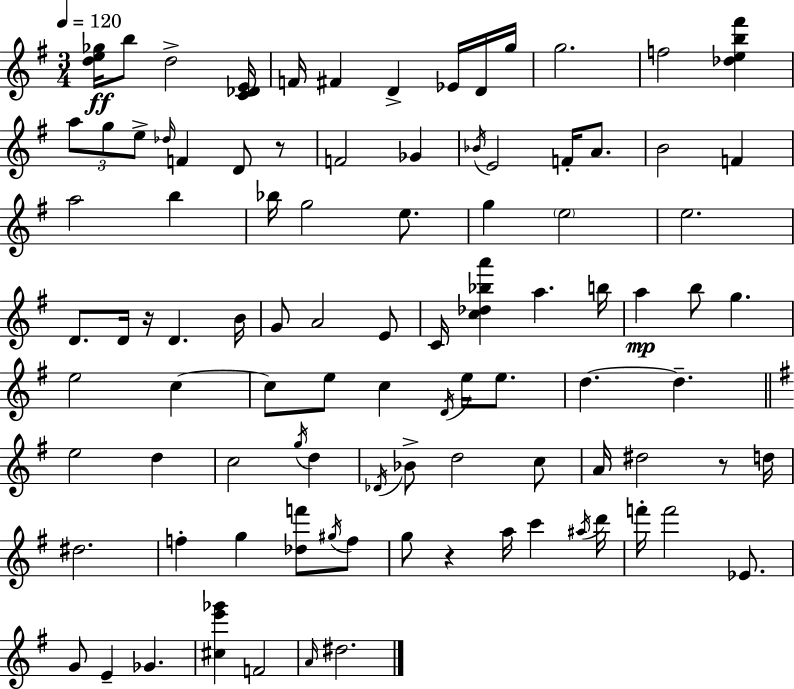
X:1
T:
M:3/4
L:1/8
Q:1/4=120
K:G
!ff![de_g]/2 b !accent!d4 [C_DE]/2 | =F/2 ^F2 !accent!D2 _E/2 D/2 g/2 | g6 | =f4 [_deb^f']2 |
(3a g !accent!e {_d/2} =F2 =D z | =F4 _G2 | {/_B/2} E4 .=F/2 A3/2 | B4 =F2 |
a4 b2 | _b/2 g4 e3/2 | g2 e4 | e6 |
D3/2 D/2 z/2 D3 B/2 | G A4 E | C/2 [c_d_ba']2 a3 =b/2 | !mp!a2 b g3 |
e4 c2- | c e c2 {/D/2} e/2 e3/2 | d3- !tenuto!d3 ||
K:G
e4 d2 | c4 {/g/2} d2 | {/_D/2} !accent!_B =d4 c | A/2 ^d4 z =d/2 |
^d6 | .=f2 g2 [_d=f'] {/^g/2} =f | g z2 a/2 c'2 {/^a/2} d'/2 | .=f'/2 =f'4 _E3/2 |
G !tenuto!E2 _G3 | [^ce'_g']2 =F4 | {A/2} ^d6 |]